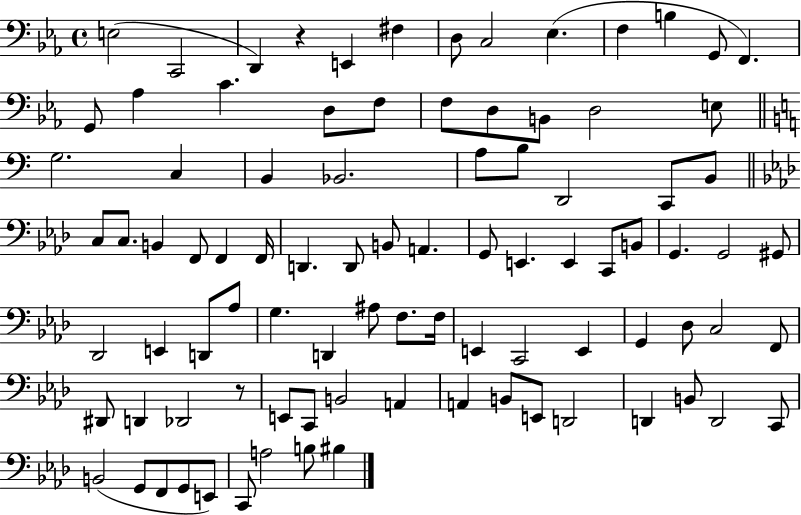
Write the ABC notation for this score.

X:1
T:
M:C
L:1/8
K:Eb clef=bass
(=E,4 C,,4 | D,,2) z2 =E,,2 ^F,2 | D, C,4 (E,3 | F,2 =B,2 G,, F,,3) |
G,, A,2 C3 D, F, | F, D, =B,, D,4 =E, ||
K:C clef=bass
G,6 C,2 | B,,2 _B,,6 | A, B, D,,4 C,, B,, ||
K:Fm clef=bass
C, C,3/2 =B,,2 F,, F,,2 F,,/2 | =D,,3 =D,, =B,, =A,,3 | G,, =E,,3 =E,,2 C,, =B,, | G,,3 G,,4 ^G,, |
D,,4 =E,,2 =D,, A, | G,3 =D,,2 ^A, F,3/2 F,/2 | =E,,2 C,,4 =E,,2 | G,,2 D, C,4 F,, |
^D,, =D,,2 _D,,4 z | =E,, C,, =B,,4 =A,,2 | =A,,2 =B,, =E,, =D,,4 | =D,,2 =B,, =D,,4 C,, |
(=B,,4 G,, F,, G,, =E,,) | C,, =A,4 =B, ^B,2 |]